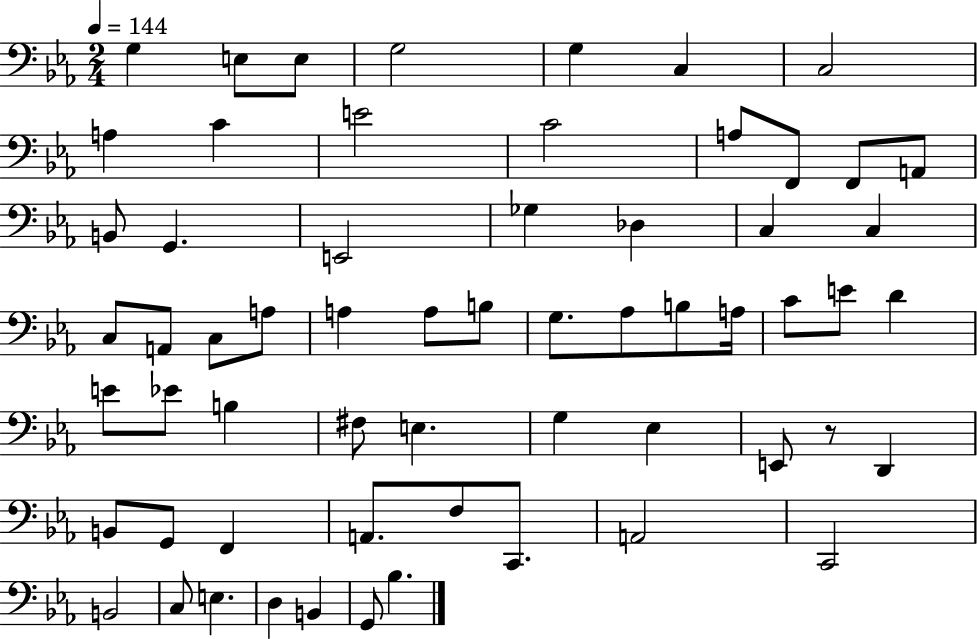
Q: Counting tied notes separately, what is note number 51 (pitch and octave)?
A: C2